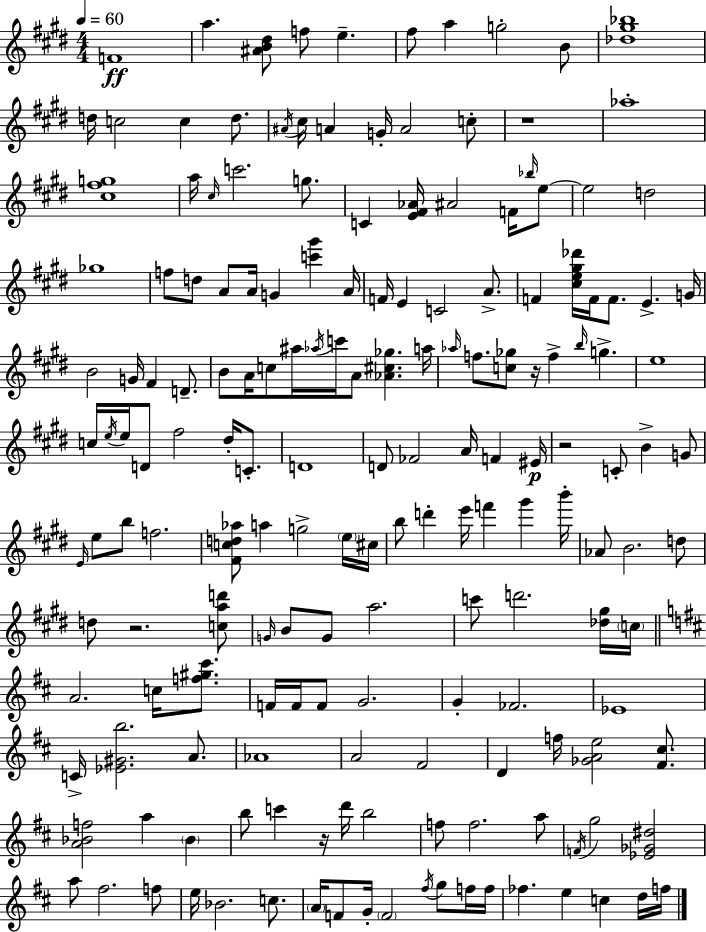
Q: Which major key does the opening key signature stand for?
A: E major